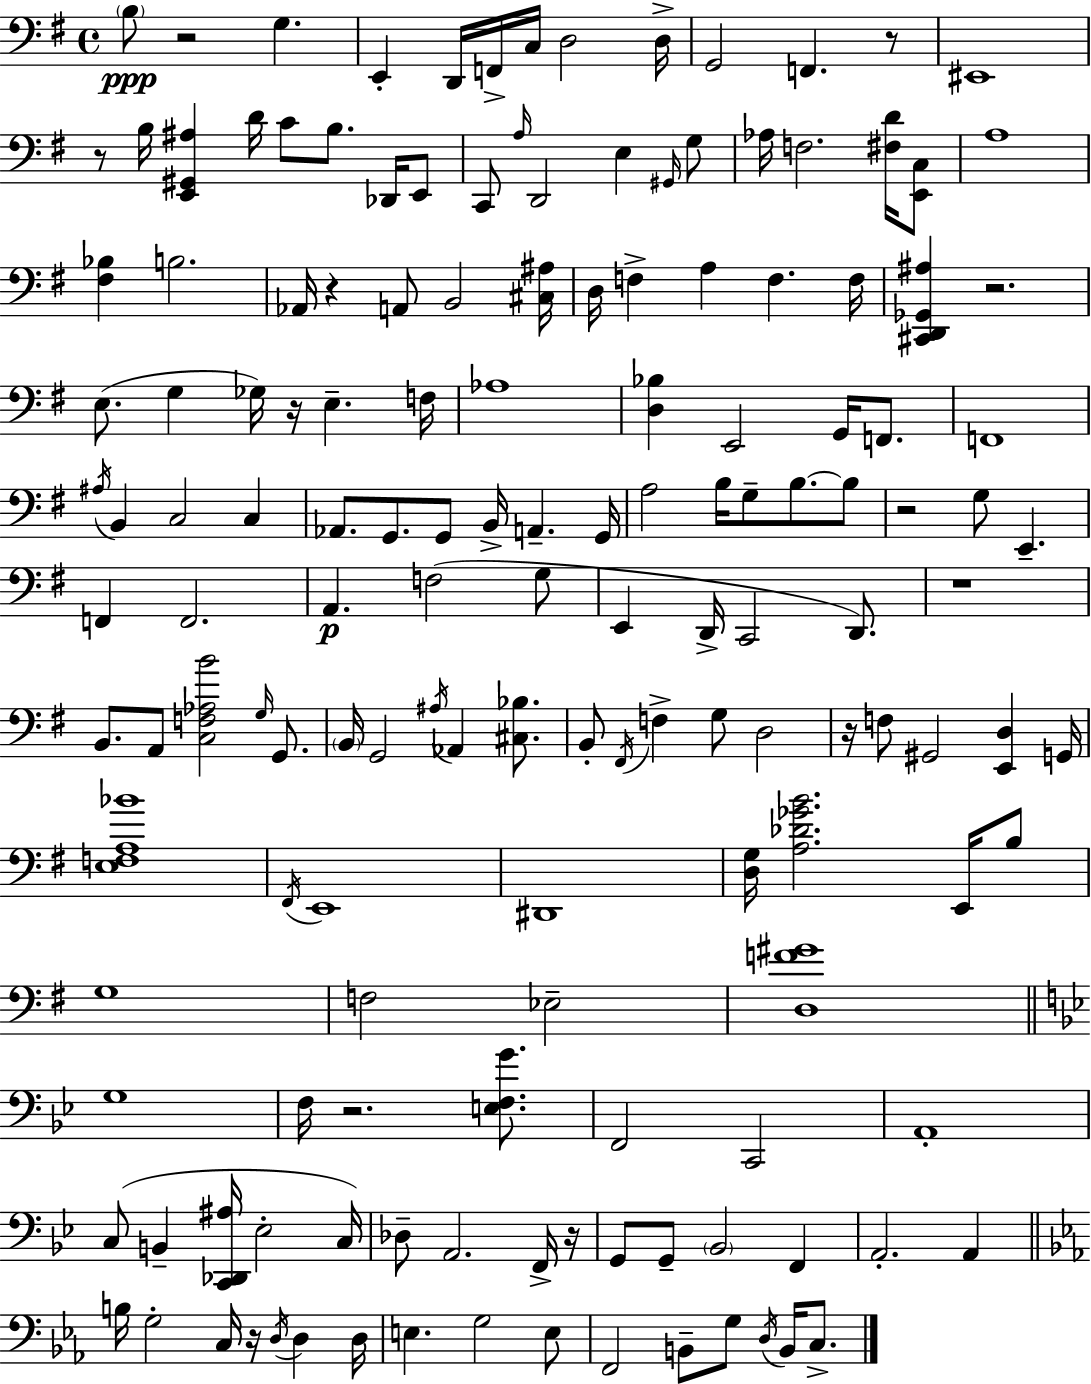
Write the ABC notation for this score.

X:1
T:
M:C
L:1/8
K:G clef=bass
!ppp!B, z4 G,3 | .E,,2 D,,/2 !accent!=F,,/2 C,/2 D,4 !accent!D,/2 | G,,4 =F,,3 z | ^E,,8 |
z B,/2 [E,,^G,,^A,]2 D/2 C B,3/2 _D,,/2 E,, | C,, {A,/2} D,,4 E,2 {^G,,/2} =G, | _A,/2 =F,6 [^F,D]/2 [E,,C,] | A,8 |
[F,_B,]2 =B,6 | _A,,/2 z2 =A,, B,,4 [^C,^A,]/2 | D,/2 !accent!=F,2 A,2 =F,3 =F,/2 | [^C,,D,,_G,,^A,]2 z6 |
(E,3/2 G,2 _G,/2) z/2 !tenuto!E,3 =F,/2 | _A,8 | [D,_B,]2 E,,4 G,,/2 =F,,3/2 | =F,,8 |
{/^A,/2} B,,2 C,4 C,2 | _A,,3/2 G,,3/2 G,, !accent!B,,/2 !tenuto!=A,,3 G,,/2 | A,4 B,/2 !tenuto!G, B,3/2- B, | z4 G, !tenuto!E,,3 |
=F,,2 =F,,6 | !p!A,,3 (=F,4 G, | E,,2 !accent!D,,/2 C,,4 D,,3/2) | z8 |
B,,3/2 A,, [C,=F,_A,B]4 {G,/2} G,,3/2 | B,,/2 G,,4 {/^A,/2} _A,,2 [^C,_B,]3/2 | .B,, {/F,,/2} !accent!=F,2 G, D,4 | z/2 =F, ^G,,4 [E,,D,]2 =G,,/2 |
[E,=F,A,_B]8 | {/F,,/2} E,,8 | ^D,,8 | [D,G,]/2 [A,_D_GB]6 E,,/2 B, |
G,8 | =F,4 !tenuto!_E,4 | [D,=F^G]8 ||
K:Gm clef=bass
G,8 | F,/2 z6 [=E,F,G]3/2 | F,,4 C,,4 | .A,,8 |
(C, !tenuto!=B,,2 [C,,_D,,^A,]/2 .E,4 C,/2) | !tenuto!_D, A,,6 !accent!F,,/2 z/2 | G,, !tenuto!G,, B,,4 F,,2 | .A,,6 A,,2 ||
K:Eb clef=bass
=B,/2 .G,4 C,/2 z/2 {/D,/2} D,2 D,/2 | =E,3 G,4 =E, | F,,4 !tenuto!=B,, G, {/D,/2} =B,,/2 !accent!C,3/2 |]